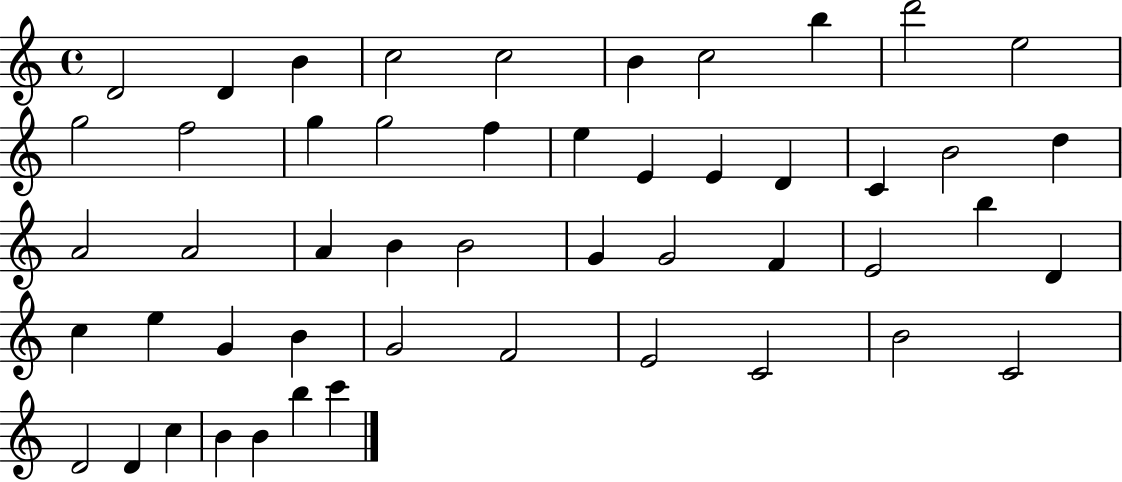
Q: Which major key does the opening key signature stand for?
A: C major